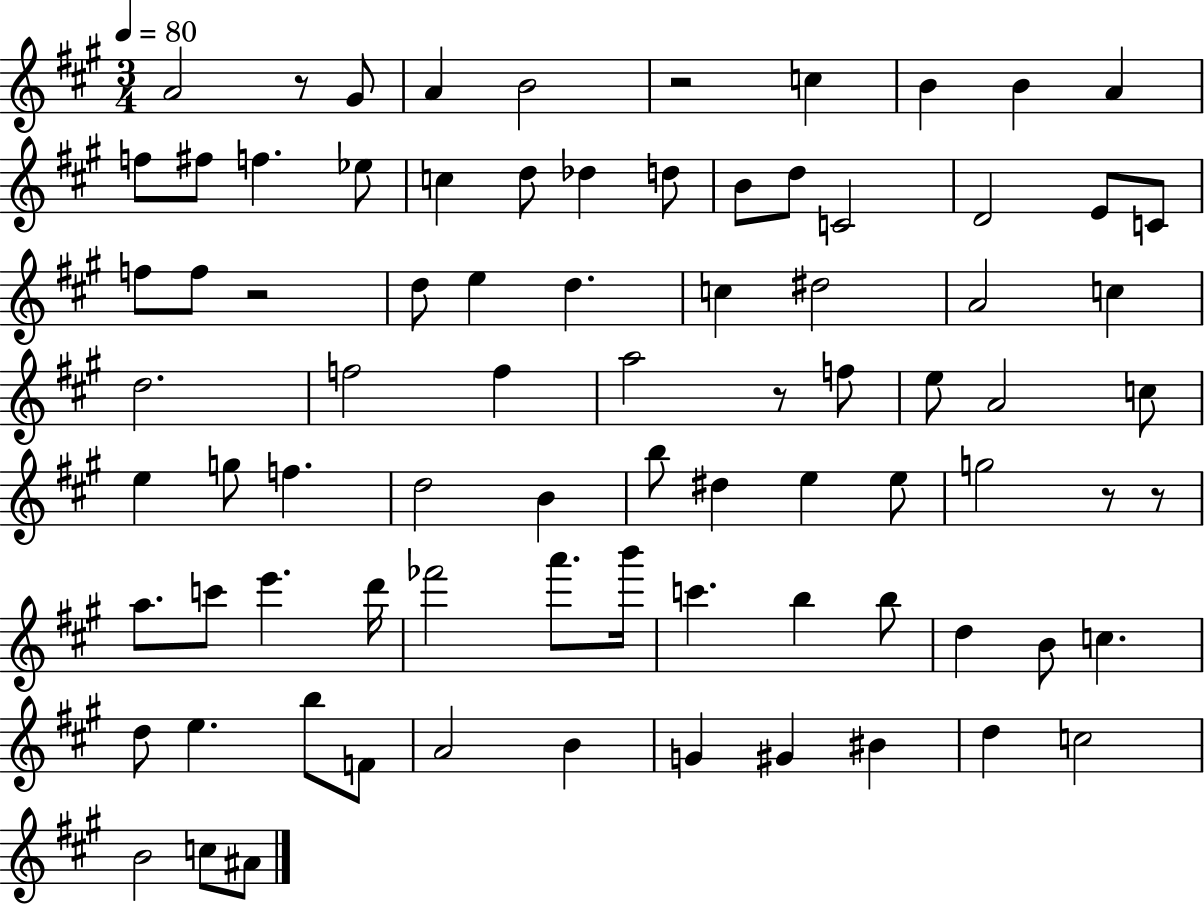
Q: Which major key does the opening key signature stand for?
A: A major